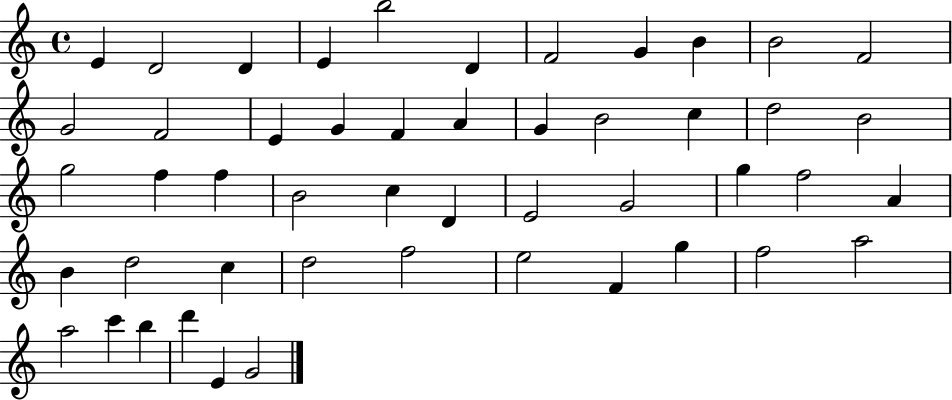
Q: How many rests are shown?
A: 0